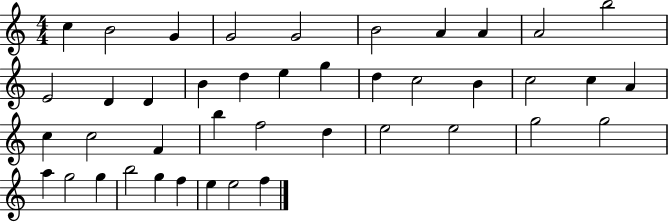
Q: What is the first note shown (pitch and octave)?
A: C5